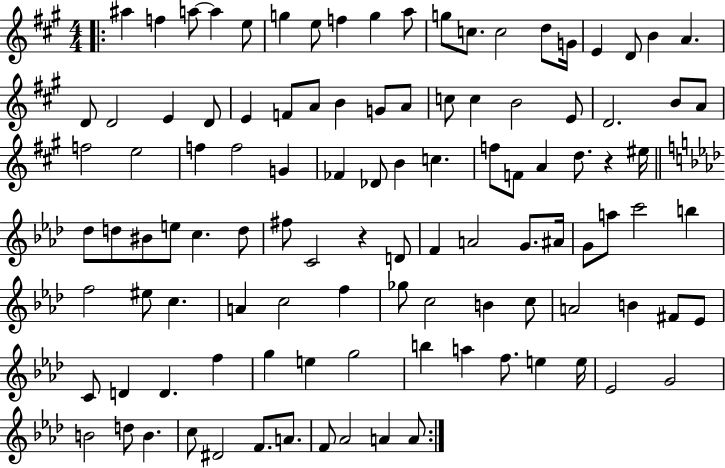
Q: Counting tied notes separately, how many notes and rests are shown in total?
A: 108